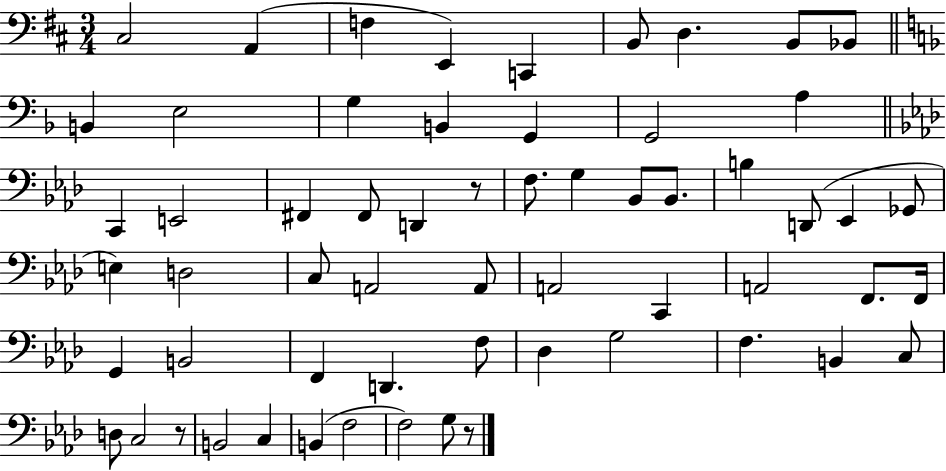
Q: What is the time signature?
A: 3/4